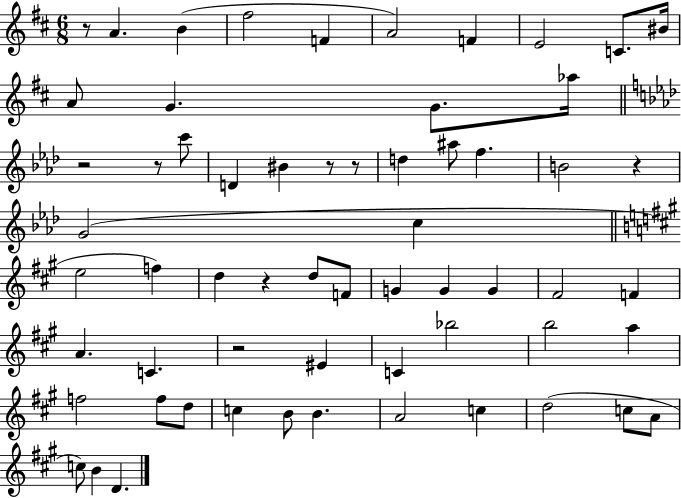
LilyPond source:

{
  \clef treble
  \numericTimeSignature
  \time 6/8
  \key d \major
  r8 a'4. b'4( | fis''2 f'4 | a'2) f'4 | e'2 c'8. bis'16 | \break a'8 g'4. g'8. aes''16 | \bar "||" \break \key aes \major r2 r8 c'''8 | d'4 bis'4 r8 r8 | d''4 ais''8 f''4. | b'2 r4 | \break g'2( c''4 | \bar "||" \break \key a \major e''2 f''4) | d''4 r4 d''8 f'8 | g'4 g'4 g'4 | fis'2 f'4 | \break a'4. c'4. | r2 eis'4 | c'4 bes''2 | b''2 a''4 | \break f''2 f''8 d''8 | c''4 b'8 b'4. | a'2 c''4 | d''2( c''8 a'8 | \break c''8) b'4 d'4. | \bar "|."
}